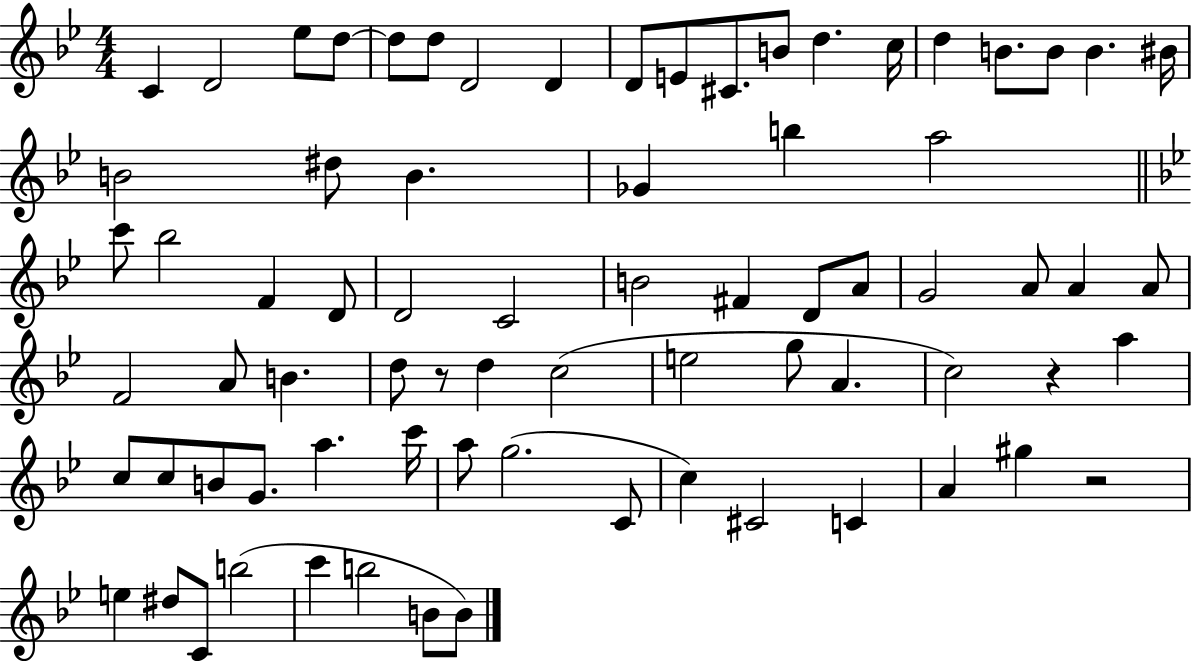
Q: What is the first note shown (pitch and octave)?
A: C4